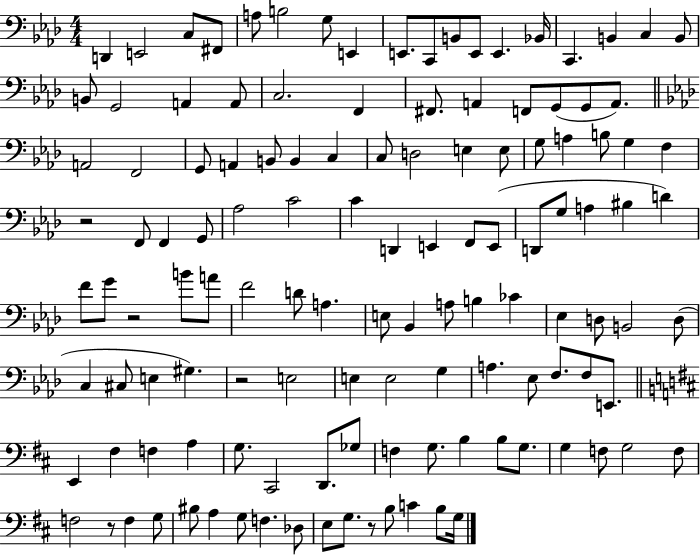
{
  \clef bass
  \numericTimeSignature
  \time 4/4
  \key aes \major
  d,4 e,2 c8 fis,8 | a8 b2 g8 e,4 | e,8. c,8 b,8 e,8 e,4. bes,16 | c,4. b,4 c4 b,8 | \break b,8 g,2 a,4 a,8 | c2. f,4 | fis,8. a,4 f,8 g,8( g,8 a,8.) | \bar "||" \break \key f \minor a,2 f,2 | g,8 a,4 b,8 b,4 c4 | c8 d2 e4 e8 | g8 a4 b8 g4 f4 | \break r2 f,8 f,4 g,8 | aes2 c'2 | c'4 d,4 e,4 f,8 e,8( | d,8 g8 a4 bis4 d'4) | \break f'8 g'8 r2 b'8 a'8 | f'2 d'8 a4. | e8 bes,4 a8 b4 ces'4 | ees4 d8 b,2 d8( | \break c4 cis8 e4 gis4.) | r2 e2 | e4 e2 g4 | a4. ees8 f8. f8 e,8. | \break \bar "||" \break \key d \major e,4 fis4 f4 a4 | g8. cis,2 d,8. ges8 | f4 g8. b4 b8 g8. | g4 f8 g2 f8 | \break f2 r8 f4 g8 | bis8 a4 g8 f4. des8 | e8 g8. r8 b8 c'4 b8 g16 | \bar "|."
}